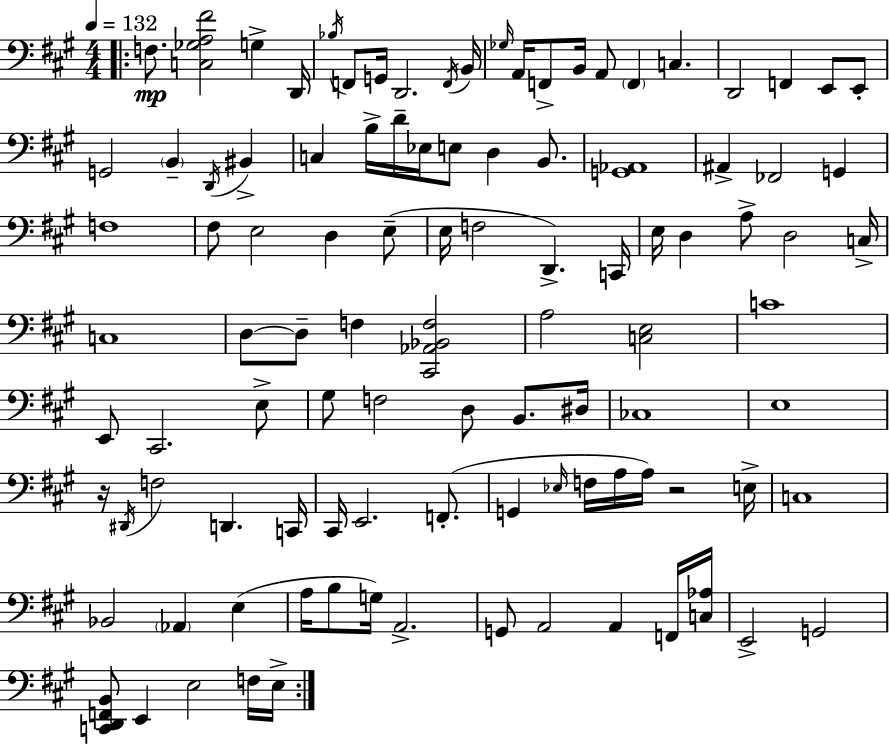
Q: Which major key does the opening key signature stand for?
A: A major